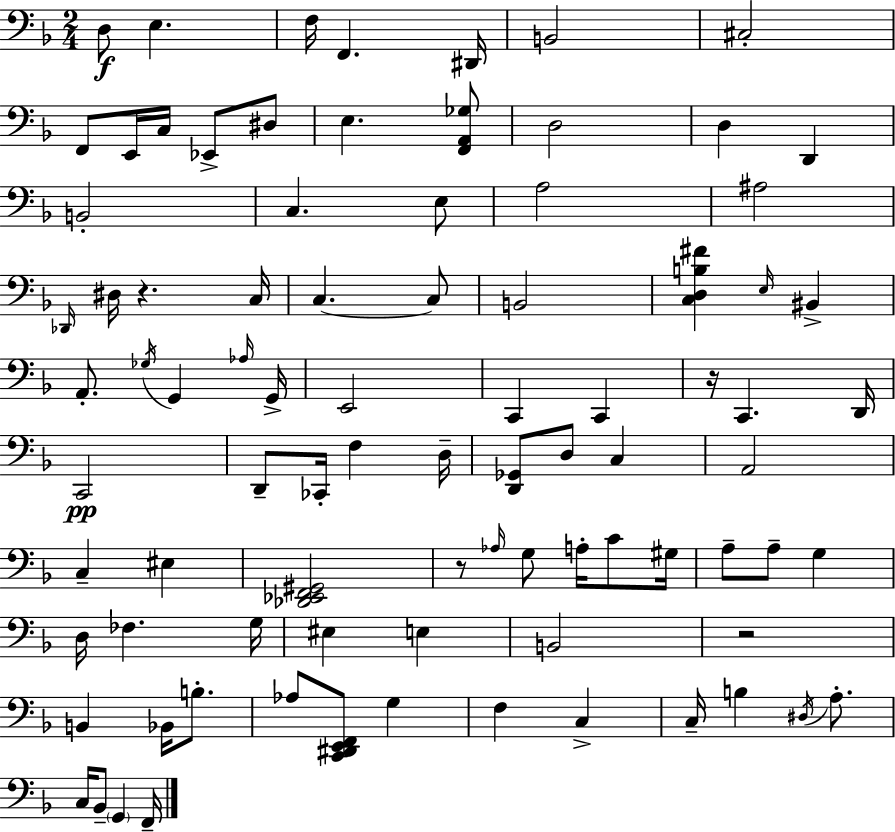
X:1
T:
M:2/4
L:1/8
K:F clef=bass
!f!D, E,3 | F,/2 F,,3 ^D,,/2 | =B,,4 | .^C,4 |
F,, E,,/2 C,/2 !accent!_E,, ^D, | E,3 [F,,A,,_G,] | D,4 | D,2 D,,2 |
.=B,,4 | C,3 E, | A,4 | ^A,4 |
{_D,,/2} ^D,/2 z3 C,/2 | C,3- C, | =B,,4 | [C,D,=B,^F]2 {E,/2} !accent!^B,,2 |
.A,,3/2 {/_G,/2} =G,,2 {_A,/2} !accent!=G,,/2 | E,,4 | C,,2 C,,2 | z/2 C,,3 D,,/2 |
!pp!C,,4 | !tenuto!D,, ._C,,/2 F,2 !tenuto!D,/2 | [D,,_G,,] D, C,2 | A,,4 |
!tenuto!C,2 ^E,2 | [_D,,_E,,F,,^G,,]4 | z {_A,/2} G, .=A,/2 C ^G,/2 | !tenuto!A, !tenuto!A, G,2 |
D,/2 _F,3 G,/2 | ^E,2 =E,2 | =B,,4 | z4 |
=B,,2 _B,,/2 .=B,3/2 | _A, [C,,^D,,E,,F,,] G,2 | F,2 !accent!C,2 | !tenuto!C,/2 =B,2 {/^D,/2} .A,3/2 |
C,/2 !tenuto!B,, G,,2 !tenuto!F,,/2 |]